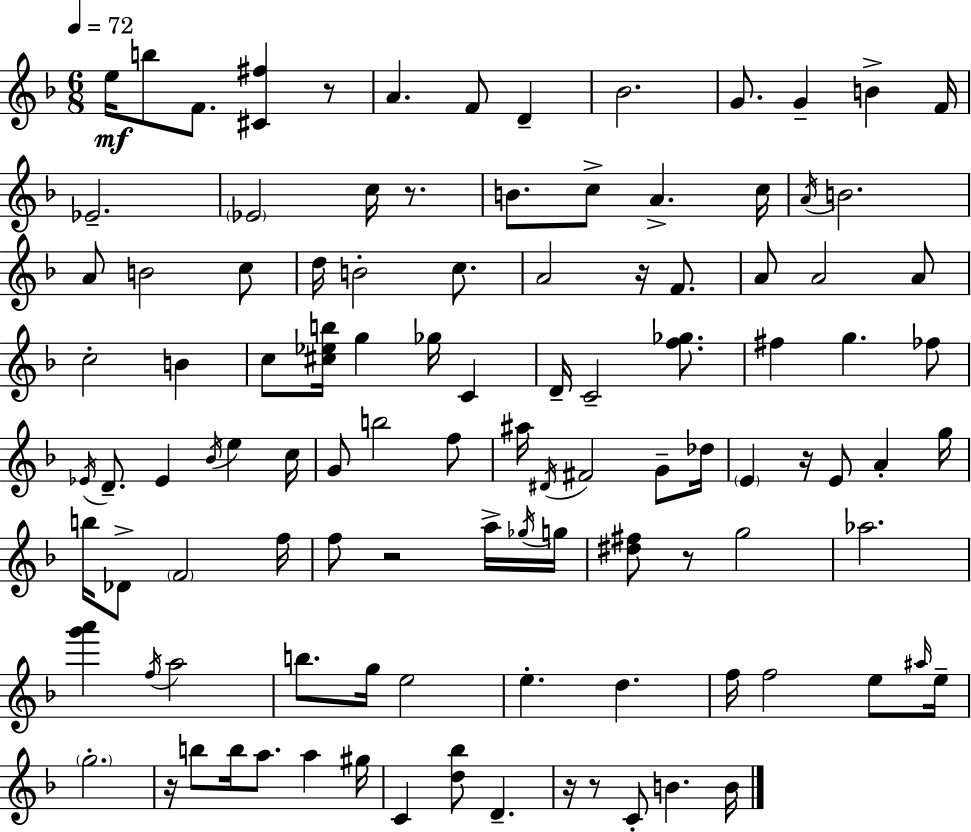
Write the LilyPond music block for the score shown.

{
  \clef treble
  \numericTimeSignature
  \time 6/8
  \key d \minor
  \tempo 4 = 72
  e''16\mf b''8 f'8. <cis' fis''>4 r8 | a'4. f'8 d'4-- | bes'2. | g'8. g'4-- b'4-> f'16 | \break ees'2.-- | \parenthesize ees'2 c''16 r8. | b'8. c''8-> a'4.-> c''16 | \acciaccatura { a'16 } b'2. | \break a'8 b'2 c''8 | d''16 b'2-. c''8. | a'2 r16 f'8. | a'8 a'2 a'8 | \break c''2-. b'4 | c''8 <cis'' ees'' b''>16 g''4 ges''16 c'4 | d'16-- c'2-- <f'' ges''>8. | fis''4 g''4. fes''8 | \break \acciaccatura { ees'16 } d'8.-- ees'4 \acciaccatura { bes'16 } e''4 c''16 | g'8 b''2 f''8 | ais''16 \acciaccatura { dis'16 } fis'2 g'8-- des''16 | \parenthesize e'4 r16 e'8 a'4-. g''16 | \break b''16 des'8-> \parenthesize f'2 f''16 | f''8 r2 a''16-> \acciaccatura { ges''16 } g''16 | <dis'' fis''>8 r8 g''2 | aes''2. | \break <g''' a'''>4 \acciaccatura { f''16 } a''2 | b''8. g''16 e''2 | e''4.-. d''4. | f''16 f''2 e''8 \grace { ais''16 } e''16-- | \break \parenthesize g''2.-. | r16 b''8 b''16 a''8. a''4 gis''16 | c'4 <d'' bes''>8 d'4.-- | r16 r8 c'8-. b'4. b'16 | \break \bar "|."
}